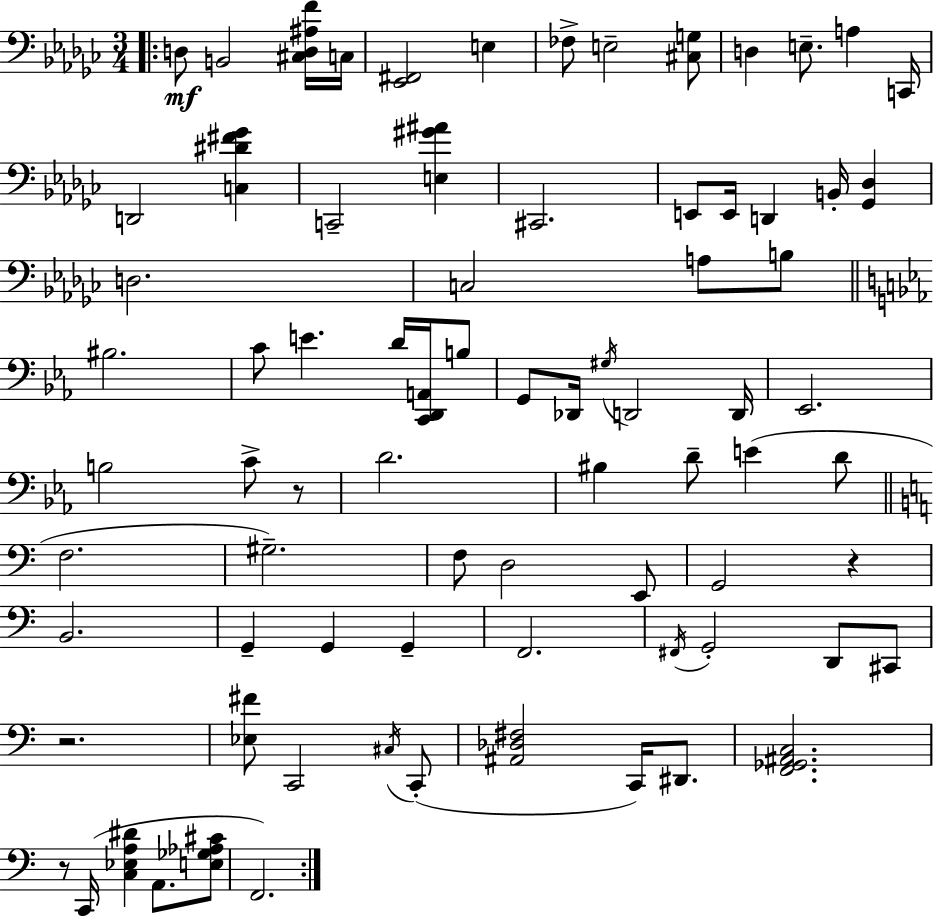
{
  \clef bass
  \numericTimeSignature
  \time 3/4
  \key ees \minor
  \repeat volta 2 { \bar ".|:" d8\mf b,2 <cis d ais f'>16 c16 | <ees, fis,>2 e4 | fes8-> e2-- <cis g>8 | d4 e8.-- a4 c,16 | \break d,2 <c dis' fis' ges'>4 | c,2-- <e gis' ais'>4 | cis,2. | e,8 e,16 d,4 b,16-. <ges, des>4 | \break d2. | c2 a8 b8 | \bar "||" \break \key ees \major bis2. | c'8 e'4. d'16 <c, d, a,>16 b8 | g,8 des,16 \acciaccatura { gis16 } d,2 d,16 | ees,2. | \break b2 c'8-> r8 | d'2. | bis4 d'8-- e'4( d'8 | \bar "||" \break \key c \major f2. | gis2.--) | f8 d2 e,8 | g,2 r4 | \break b,2. | g,4-- g,4 g,4-- | f,2. | \acciaccatura { fis,16 } g,2-. d,8 cis,8 | \break r2. | <ees fis'>8 c,2 \acciaccatura { cis16 }( c,8-. | <ais, des fis>2 c,16) dis,8. | <f, ges, ais, c>2. | \break r8 c,16( <c ees a dis'>4 a,8. <e ges aes cis'>8 | f,2.) | }
}